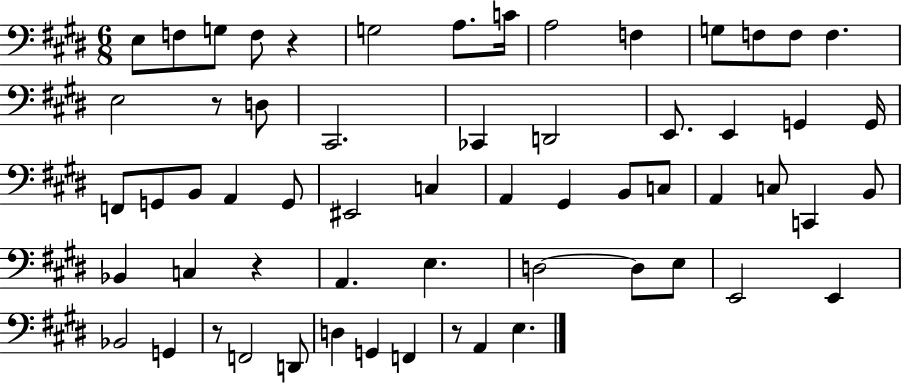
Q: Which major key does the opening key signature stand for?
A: E major